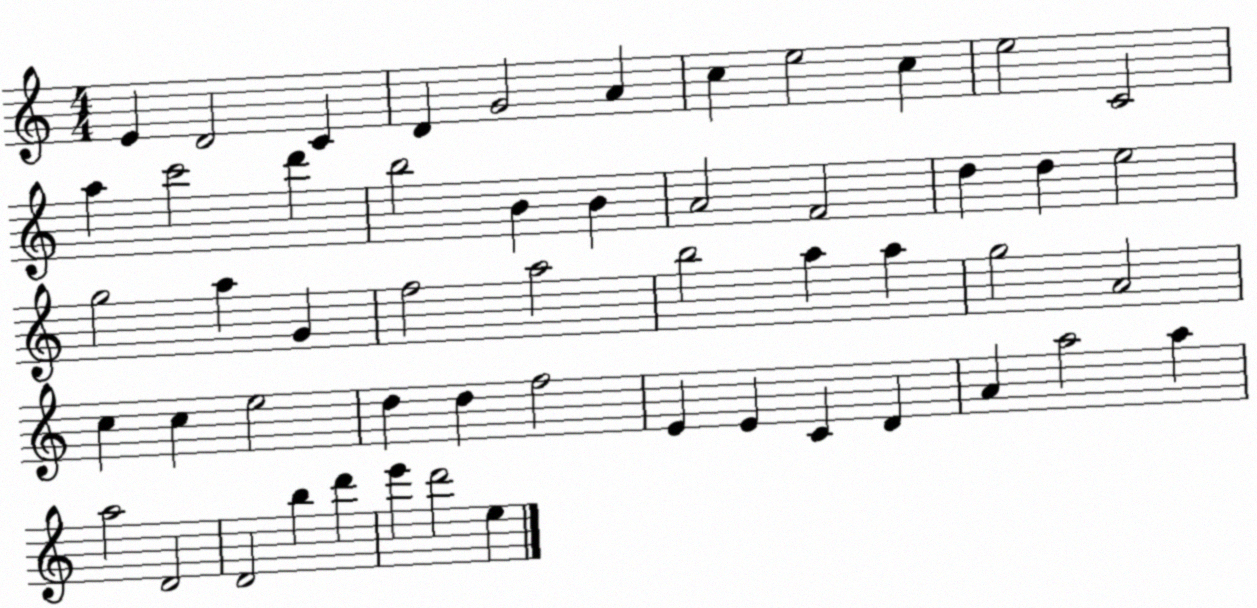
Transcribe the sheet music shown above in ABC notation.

X:1
T:
M:4/4
L:1/8
K:C
E2 D4 C2 | D2 G4 A2 | c2 e4 c2 | e4 C4 |
a2 c'4 d'2 | b4 B2 B2 | A4 F4 | d2 d2 e4 |
g4 a2 G2 | f4 a4 | b4 a2 a2 | g4 A4 |
c2 c2 e4 | d2 d2 f4 | E2 E2 C2 D2 | A2 a4 a2 |
a4 D4 | D4 b2 d'2 | e'2 d'4 e2 |]